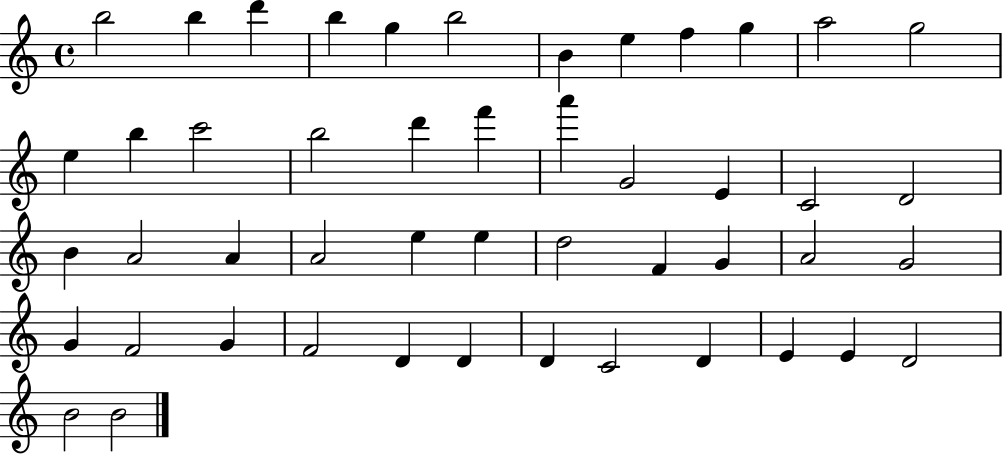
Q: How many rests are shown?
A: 0